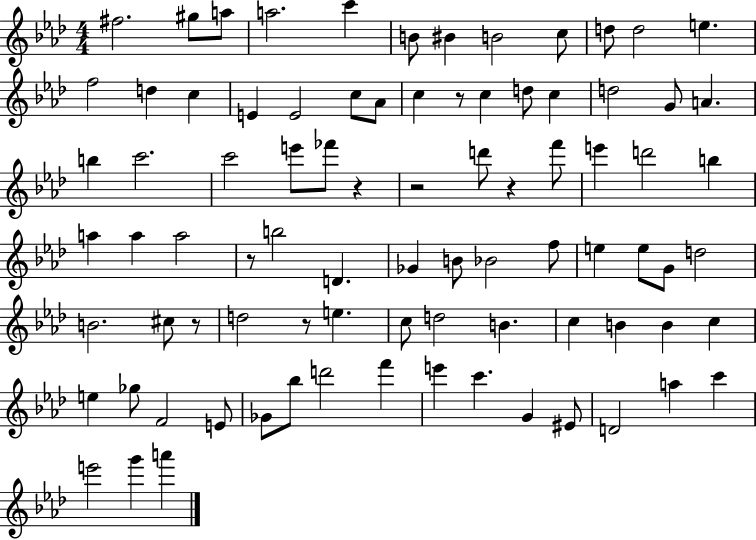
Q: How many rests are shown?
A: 7